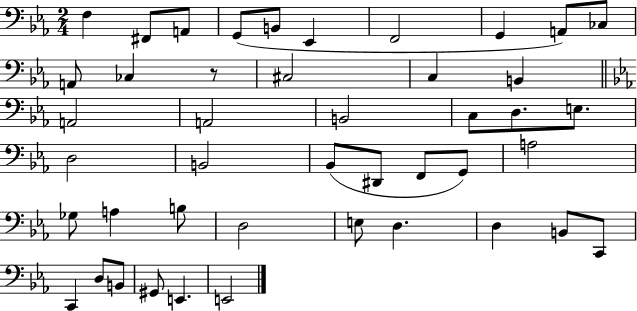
{
  \clef bass
  \numericTimeSignature
  \time 2/4
  \key ees \major
  f4 fis,8 a,8 | g,8( b,8 ees,4 | f,2 | g,4 a,8) ces8 | \break a,8 ces4 r8 | cis2 | c4 b,4 | \bar "||" \break \key ees \major a,2 | a,2 | b,2 | c8 d8. e8. | \break d2 | b,2 | bes,8( dis,8 f,8 g,8) | a2 | \break ges8 a4 b8 | d2 | e8 d4. | d4 b,8 c,8 | \break c,4 d8 b,8 | gis,8 e,4. | e,2 | \bar "|."
}